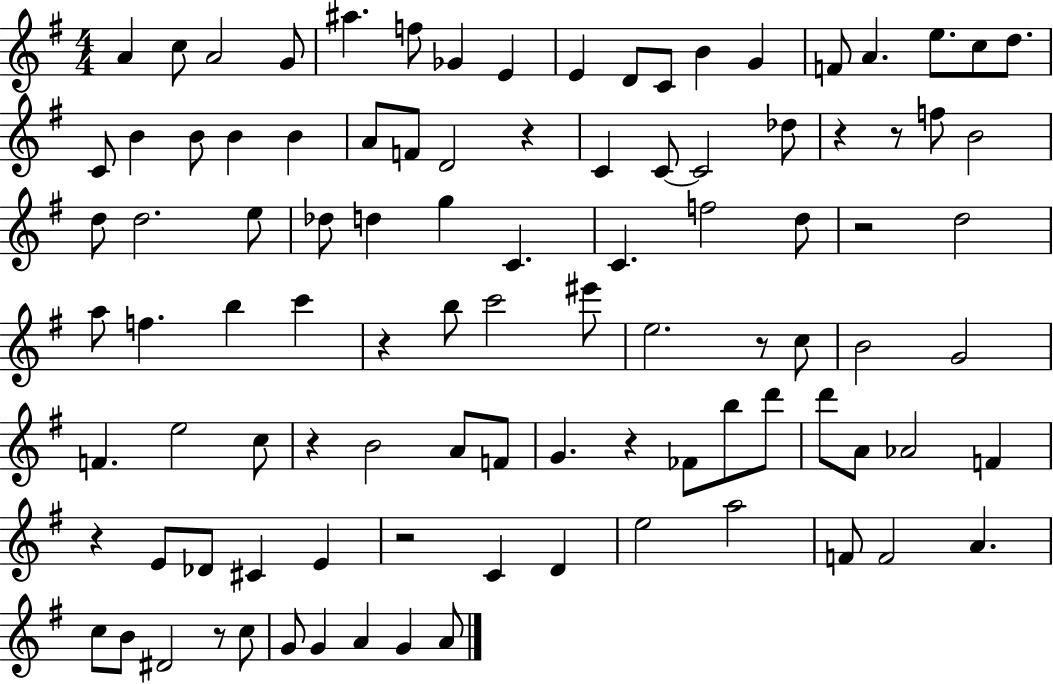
{
  \clef treble
  \numericTimeSignature
  \time 4/4
  \key g \major
  a'4 c''8 a'2 g'8 | ais''4. f''8 ges'4 e'4 | e'4 d'8 c'8 b'4 g'4 | f'8 a'4. e''8. c''8 d''8. | \break c'8 b'4 b'8 b'4 b'4 | a'8 f'8 d'2 r4 | c'4 c'8~ c'2 des''8 | r4 r8 f''8 b'2 | \break d''8 d''2. e''8 | des''8 d''4 g''4 c'4. | c'4. f''2 d''8 | r2 d''2 | \break a''8 f''4. b''4 c'''4 | r4 b''8 c'''2 eis'''8 | e''2. r8 c''8 | b'2 g'2 | \break f'4. e''2 c''8 | r4 b'2 a'8 f'8 | g'4. r4 fes'8 b''8 d'''8 | d'''8 a'8 aes'2 f'4 | \break r4 e'8 des'8 cis'4 e'4 | r2 c'4 d'4 | e''2 a''2 | f'8 f'2 a'4. | \break c''8 b'8 dis'2 r8 c''8 | g'8 g'4 a'4 g'4 a'8 | \bar "|."
}